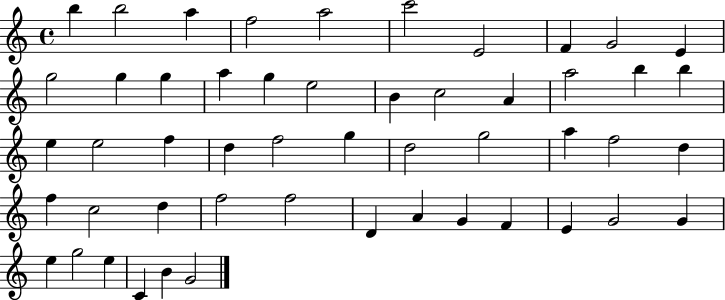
B5/q B5/h A5/q F5/h A5/h C6/h E4/h F4/q G4/h E4/q G5/h G5/q G5/q A5/q G5/q E5/h B4/q C5/h A4/q A5/h B5/q B5/q E5/q E5/h F5/q D5/q F5/h G5/q D5/h G5/h A5/q F5/h D5/q F5/q C5/h D5/q F5/h F5/h D4/q A4/q G4/q F4/q E4/q G4/h G4/q E5/q G5/h E5/q C4/q B4/q G4/h